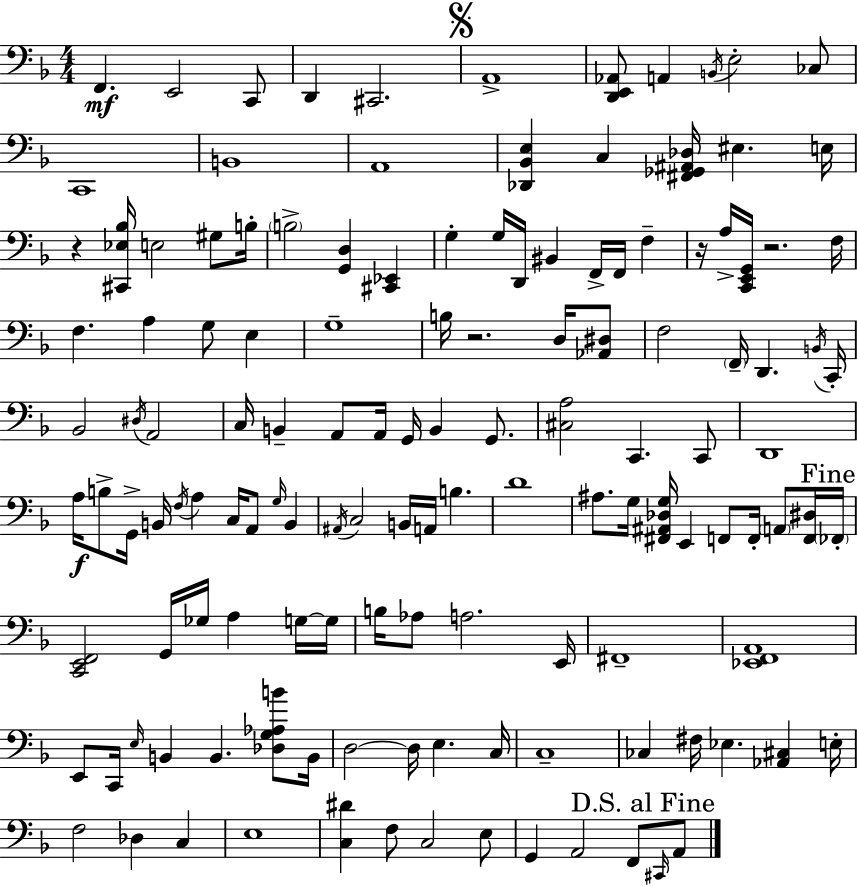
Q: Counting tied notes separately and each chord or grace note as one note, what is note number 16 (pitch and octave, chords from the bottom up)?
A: C3